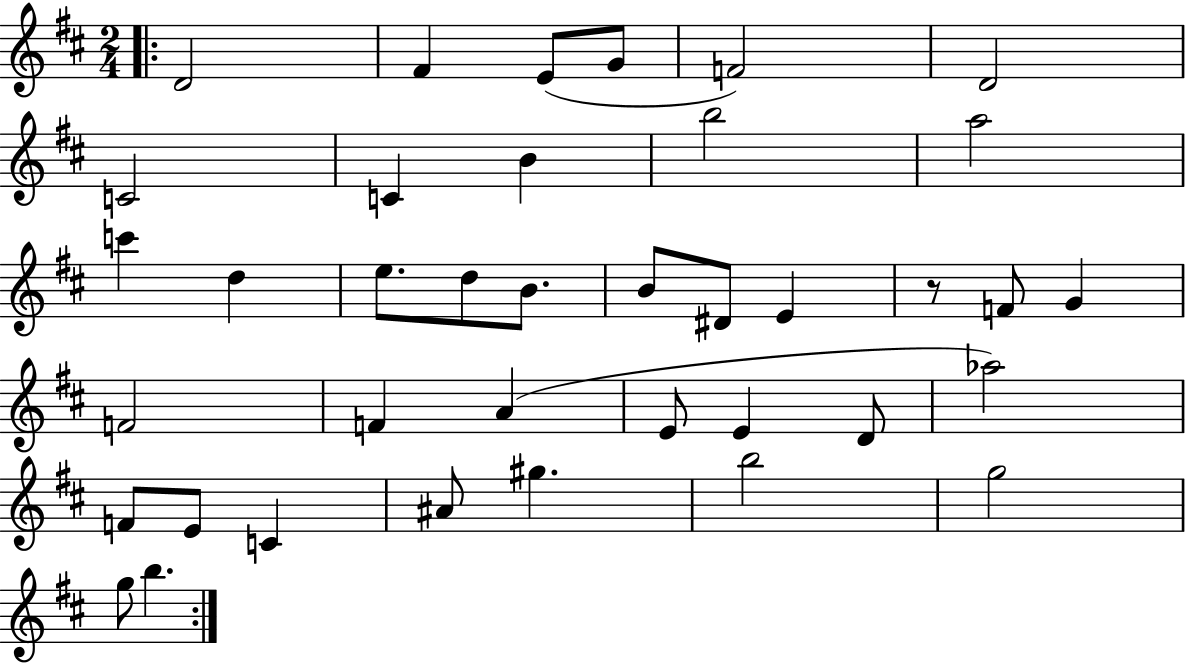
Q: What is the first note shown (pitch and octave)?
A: D4